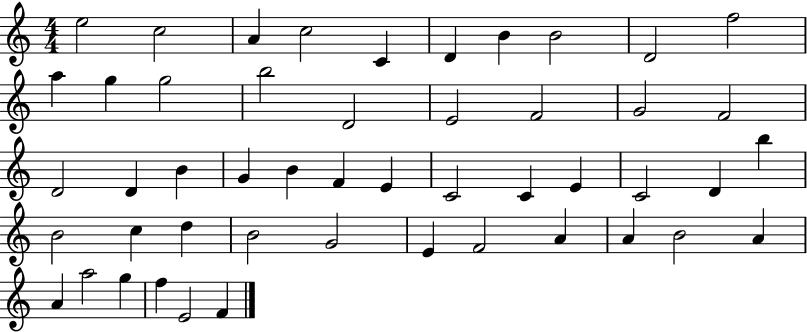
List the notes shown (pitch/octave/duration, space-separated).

E5/h C5/h A4/q C5/h C4/q D4/q B4/q B4/h D4/h F5/h A5/q G5/q G5/h B5/h D4/h E4/h F4/h G4/h F4/h D4/h D4/q B4/q G4/q B4/q F4/q E4/q C4/h C4/q E4/q C4/h D4/q B5/q B4/h C5/q D5/q B4/h G4/h E4/q F4/h A4/q A4/q B4/h A4/q A4/q A5/h G5/q F5/q E4/h F4/q